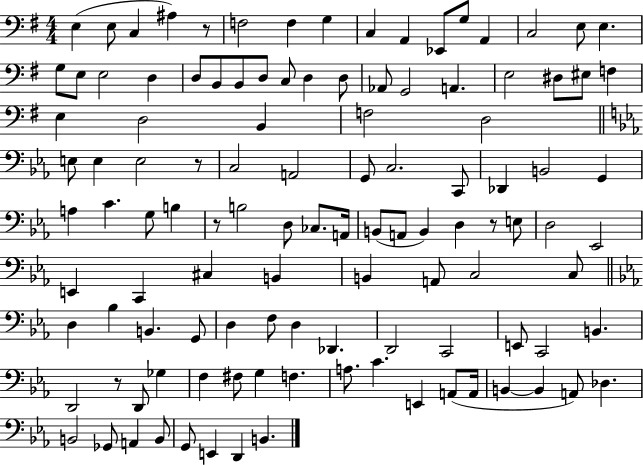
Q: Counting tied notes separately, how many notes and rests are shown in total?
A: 114